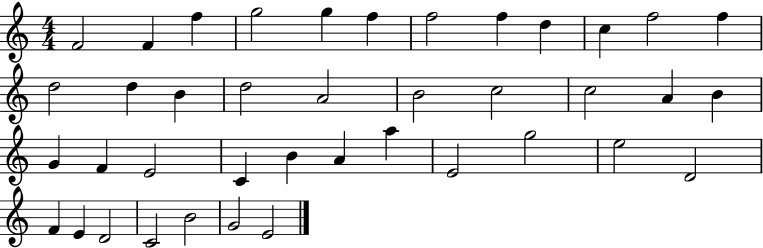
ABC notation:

X:1
T:
M:4/4
L:1/8
K:C
F4 F2 f2 | g4 g2 f2 | f4 f2 d2 | c2 f4 f2 |
d4 d2 B2 | d4 A4 | B4 c4 | c4 A2 B2 |
G2 F2 E4 | C2 B2 A2 a2 | E4 g4 | e4 D4 |
F2 E2 D4 | C4 B4 | G4 E4 |]